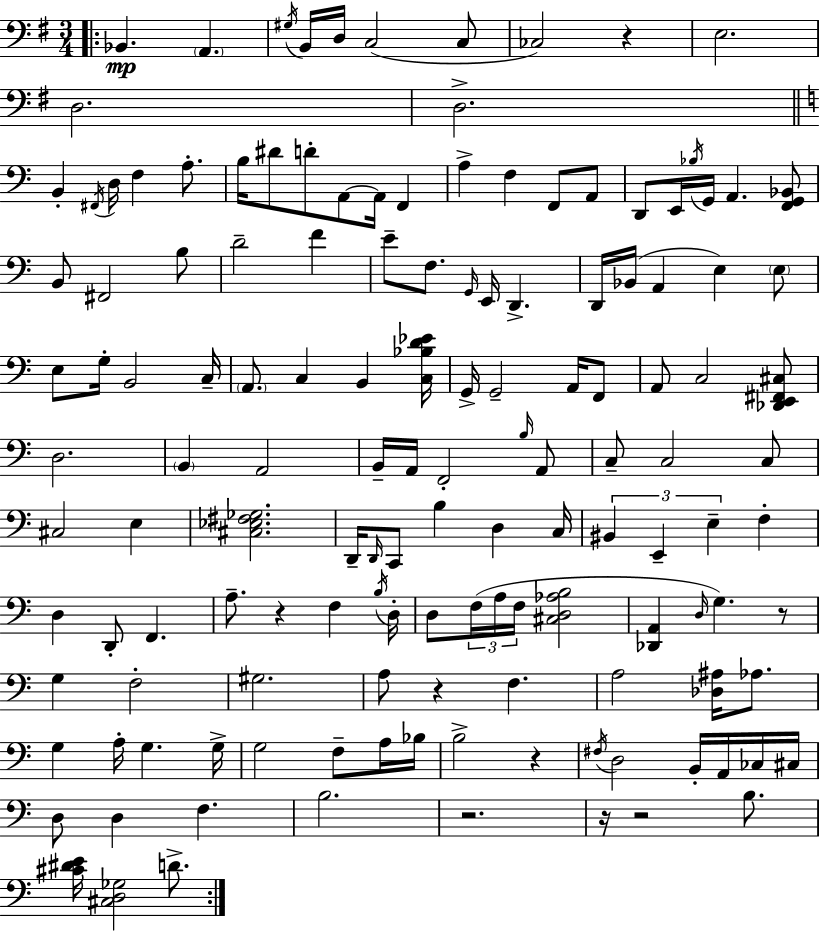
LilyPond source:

{
  \clef bass
  \numericTimeSignature
  \time 3/4
  \key e \minor
  \repeat volta 2 { \bar ".|:" bes,4.\mp \parenthesize a,4. | \acciaccatura { gis16 } b,16 d16 c2( c8 | ces2) r4 | e2. | \break d2. | d2.-> | \bar "||" \break \key c \major b,4-. \acciaccatura { fis,16 } d16 f4 a8.-. | b16 dis'8 d'8-. a,8~ a,16 f,4 | a4-> f4 f,8 a,8 | d,8 e,16 \acciaccatura { bes16 } g,16 a,4. <f, g, bes,>8 | \break b,8 fis,2 b8 | d'2-- f'4 | e'8-- f8. \grace { g,16 } e,16 d,4.-> | d,16 bes,16( a,4 e4) \parenthesize e8 | \break e8 g16-. b,2 c16-- | \parenthesize a,8. c4 b,4 <c bes d' ees'>16 | g,16-> g,2-- a,16 f,8 | a,8 c2 <des, e, fis, cis>8 | \break d2. | \parenthesize b,4 a,2 | b,16-- a,16 f,2-. \grace { b16 } a,8 | c8-- c2 c8 | \break cis2 e4 | <cis ees fis ges>2. | d,16-- \grace { d,16 } c,8 b4 d4 c16 | \tuplet 3/2 { bis,4 e,4-- e4-- } f4-. | \break d4 d,8-. f,4. | a8.-- r4 f4 \acciaccatura { b16 } d16-. | d8 \tuplet 3/2 { f16( a16 f16 } <cis d aes b>2 | <des, a,>4 \grace { d16 }) g4. r8 | \break g4 f2-. | gis2. | a8 r4 f4. | a2 <des ais>16 aes8. | \break g4 a16-. g4. g16-> | g2 f8-- a16 bes16 | b2-> r4 | \acciaccatura { fis16 } d2 b,16-. a,16 ces16 cis16 | \break d8 d4 f4. | b2. | r2. | r16 r2 b8. | \break <cis' dis' e'>16 <cis d ges>2 d'8.-> | }
}